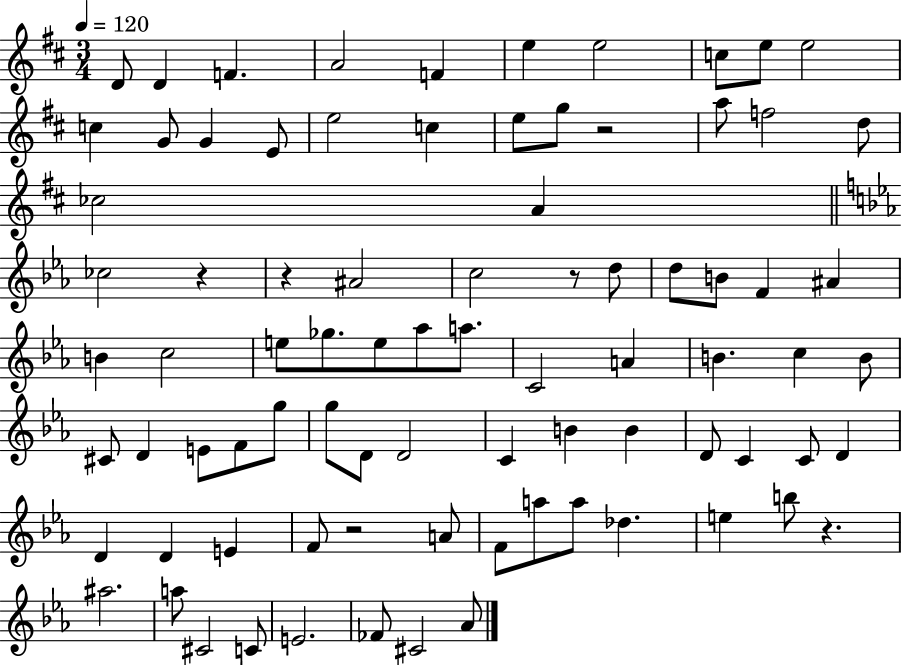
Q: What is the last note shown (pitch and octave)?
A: Ab4